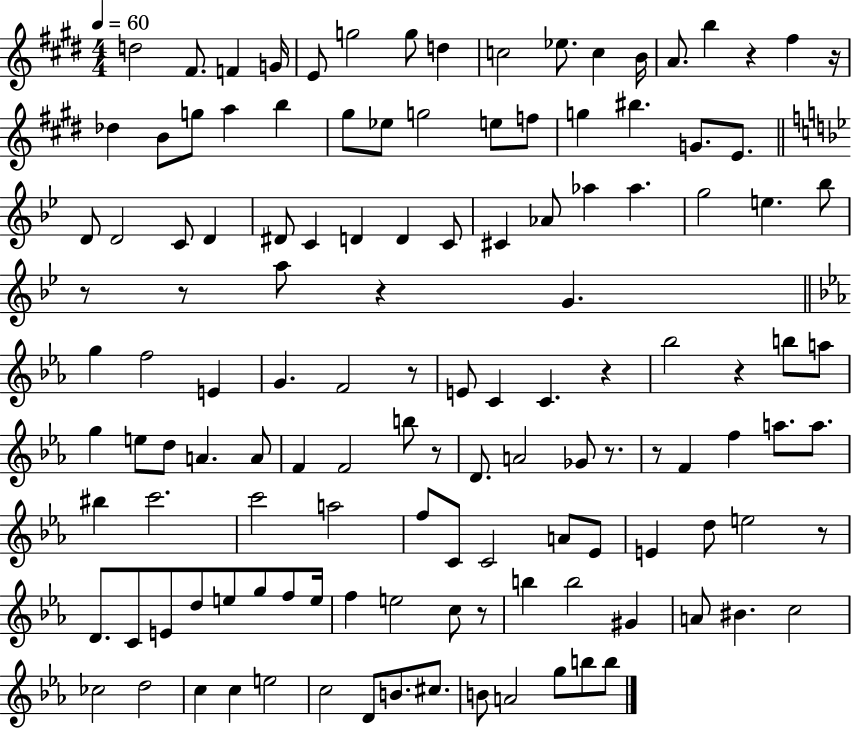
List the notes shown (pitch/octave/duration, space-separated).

D5/h F#4/e. F4/q G4/s E4/e G5/h G5/e D5/q C5/h Eb5/e. C5/q B4/s A4/e. B5/q R/q F#5/q R/s Db5/q B4/e G5/e A5/q B5/q G#5/e Eb5/e G5/h E5/e F5/e G5/q B#5/q. G4/e. E4/e. D4/e D4/h C4/e D4/q D#4/e C4/q D4/q D4/q C4/e C#4/q Ab4/e Ab5/q Ab5/q. G5/h E5/q. Bb5/e R/e R/e A5/e R/q G4/q. G5/q F5/h E4/q G4/q. F4/h R/e E4/e C4/q C4/q. R/q Bb5/h R/q B5/e A5/e G5/q E5/e D5/e A4/q. A4/e F4/q F4/h B5/e R/e D4/e. A4/h Gb4/e R/e. R/e F4/q F5/q A5/e. A5/e. B#5/q C6/h. C6/h A5/h F5/e C4/e C4/h A4/e Eb4/e E4/q D5/e E5/h R/e D4/e. C4/e E4/e D5/e E5/e G5/e F5/e E5/s F5/q E5/h C5/e R/e B5/q B5/h G#4/q A4/e B#4/q. C5/h Cb5/h D5/h C5/q C5/q E5/h C5/h D4/e B4/e. C#5/e. B4/e A4/h G5/e B5/e B5/e